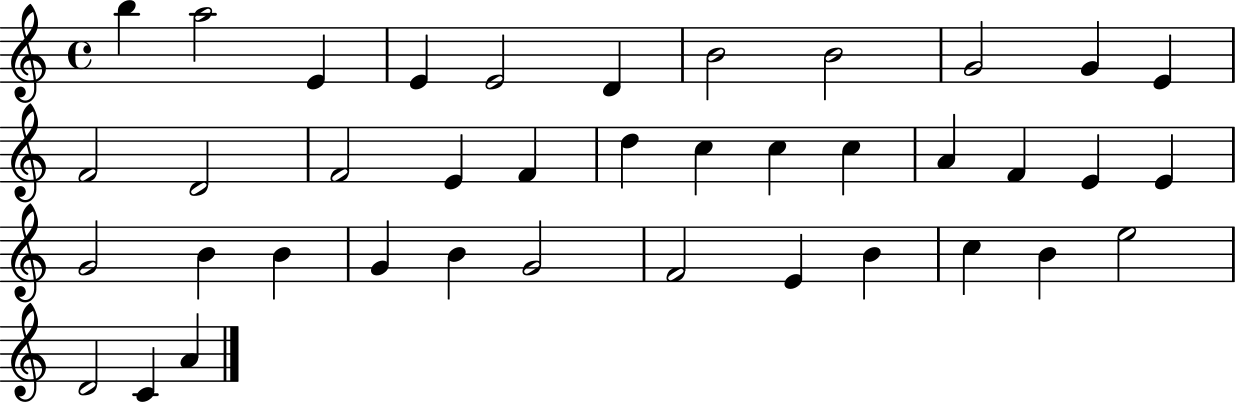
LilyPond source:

{
  \clef treble
  \time 4/4
  \defaultTimeSignature
  \key c \major
  b''4 a''2 e'4 | e'4 e'2 d'4 | b'2 b'2 | g'2 g'4 e'4 | \break f'2 d'2 | f'2 e'4 f'4 | d''4 c''4 c''4 c''4 | a'4 f'4 e'4 e'4 | \break g'2 b'4 b'4 | g'4 b'4 g'2 | f'2 e'4 b'4 | c''4 b'4 e''2 | \break d'2 c'4 a'4 | \bar "|."
}